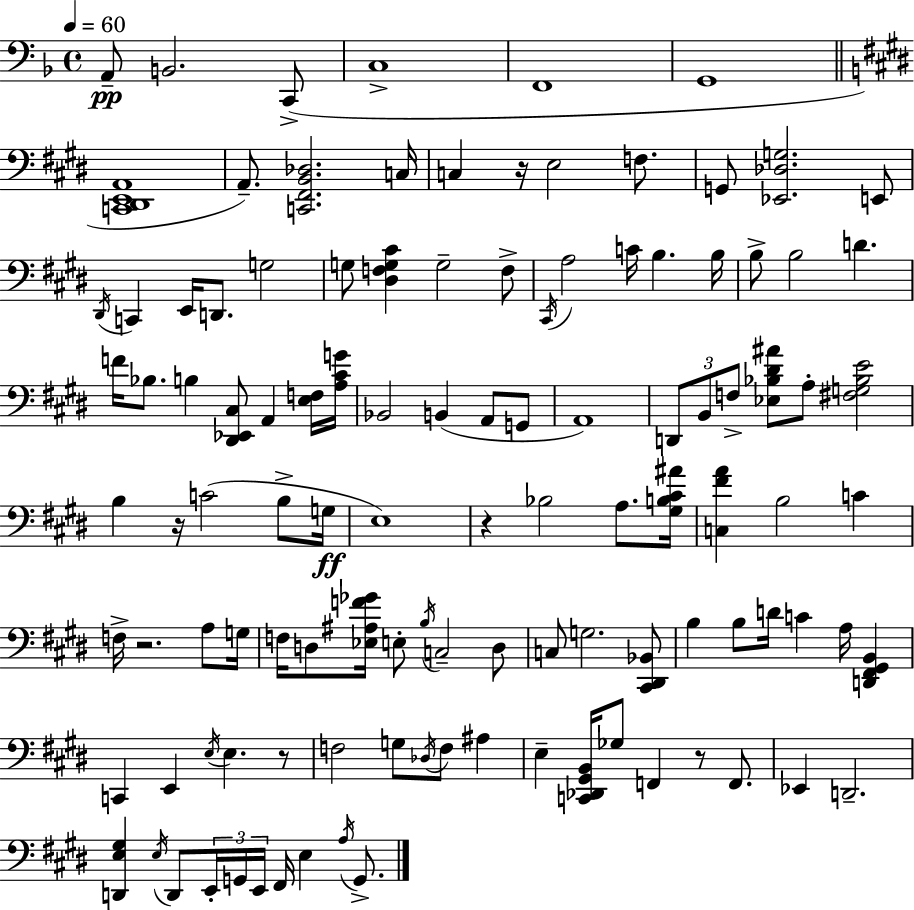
A2/e B2/h. C2/e C3/w F2/w G2/w [C2,D#2,E2,A2]/w A2/e. [C2,F#2,B2,Db3]/h. C3/s C3/q R/s E3/h F3/e. G2/e [Eb2,Db3,G3]/h. E2/e {D#2/s} C2/q E2/s D2/e. G3/h G3/e [D#3,F3,G3,C#4]/q G3/h F3/e {C#2/s} A3/h C4/s B3/q. B3/s B3/e B3/h D4/q. F4/s Bb3/e. B3/q [D#2,Eb2,C#3]/e A2/q [E3,F3]/s [A3,C#4,G4]/s Bb2/h B2/q A2/e G2/e A2/w 3(D2/e B2/e F3/e) [Eb3,Bb3,D#4,A#4]/e A3/e [F#3,G3,Bb3,E4]/h B3/q R/s C4/h B3/e G3/s E3/w R/q Bb3/h A3/e. [G#3,B3,C#4,A#4]/s [C3,F#4,A4]/q B3/h C4/q F3/s R/h. A3/e G3/s F3/s D3/e [Eb3,A#3,F4,Gb4]/s E3/e {B3/s} C3/h D3/e C3/e G3/h. [C#2,D#2,Bb2]/e B3/q B3/e D4/s C4/q A3/s [D2,F#2,G#2,B2]/q C2/q E2/q {E3/s} E3/q. R/e F3/h G3/e {Db3/s} F3/e A#3/q E3/q [C2,Db2,G#2,B2]/s Gb3/e F2/q R/e F2/e. Eb2/q D2/h. [D2,E3,G#3]/q {E3/s} D2/e 3(E2/s G2/s E2/s) F#2/s E3/q {A3/s} G2/e.